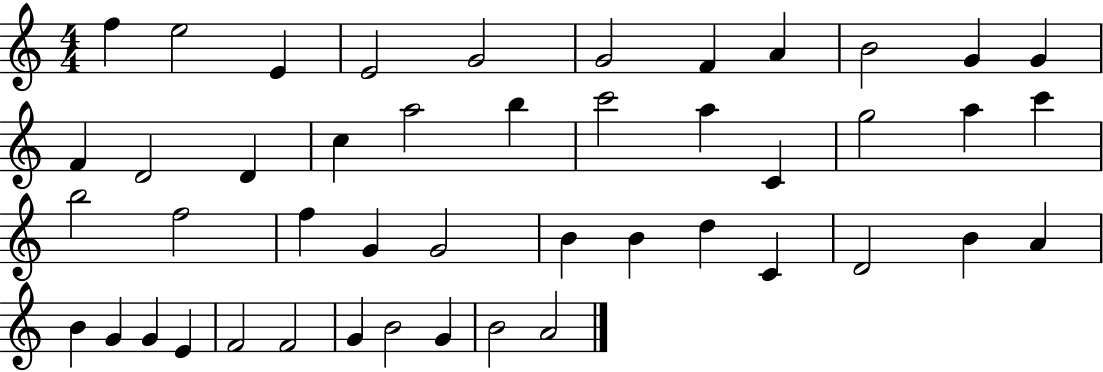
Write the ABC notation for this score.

X:1
T:
M:4/4
L:1/8
K:C
f2 e4 E2 | E4 G4 | G4 F2 A2 | B4 G2 G2 |
F2 D4 D2 | c2 a4 b2 | c'4 a2 C2 | g4 a2 c'2 |
b4 f4 | f2 G2 G4 | B2 B2 d2 C2 | D4 B2 A2 |
B2 G2 G2 E2 | F4 F4 | G2 B4 G2 | B4 A4 |]